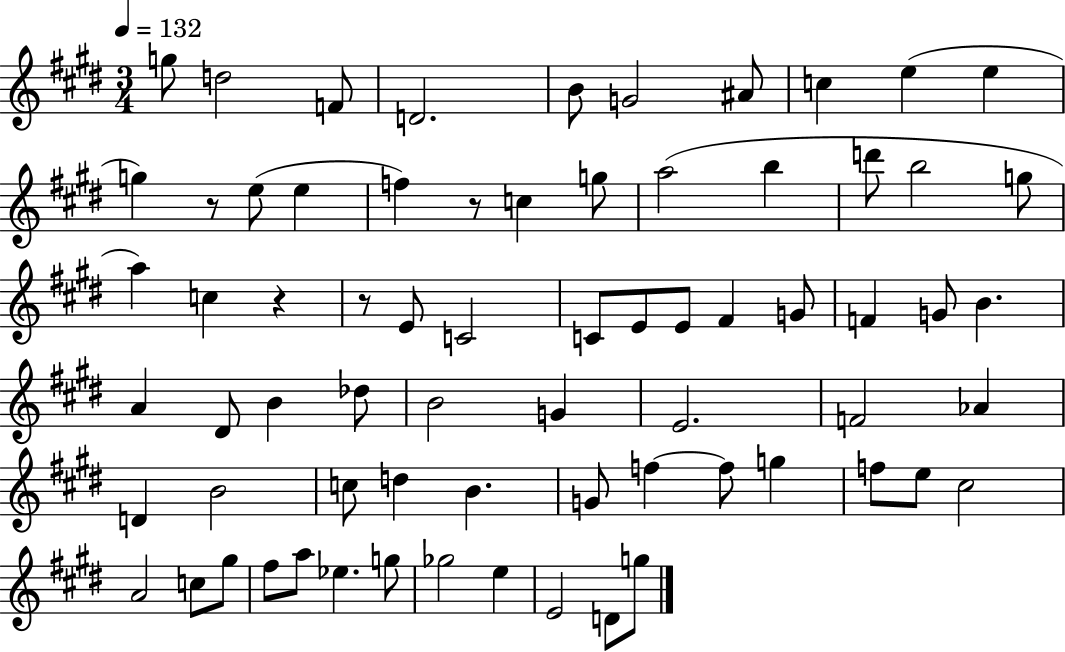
G5/e D5/h F4/e D4/h. B4/e G4/h A#4/e C5/q E5/q E5/q G5/q R/e E5/e E5/q F5/q R/e C5/q G5/e A5/h B5/q D6/e B5/h G5/e A5/q C5/q R/q R/e E4/e C4/h C4/e E4/e E4/e F#4/q G4/e F4/q G4/e B4/q. A4/q D#4/e B4/q Db5/e B4/h G4/q E4/h. F4/h Ab4/q D4/q B4/h C5/e D5/q B4/q. G4/e F5/q F5/e G5/q F5/e E5/e C#5/h A4/h C5/e G#5/e F#5/e A5/e Eb5/q. G5/e Gb5/h E5/q E4/h D4/e G5/e